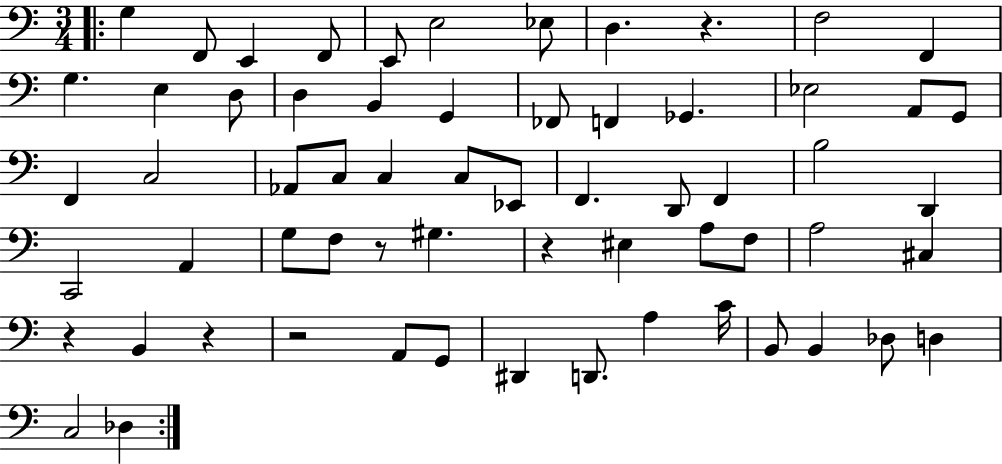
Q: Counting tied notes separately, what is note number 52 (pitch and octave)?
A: B2